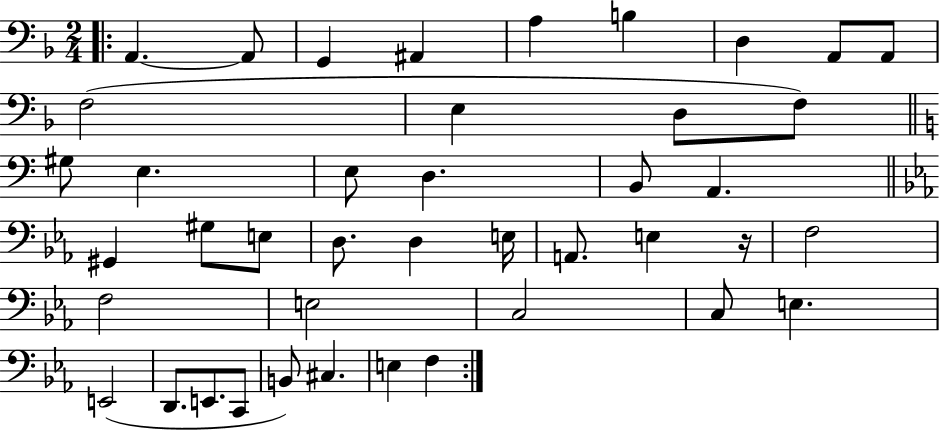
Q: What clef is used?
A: bass